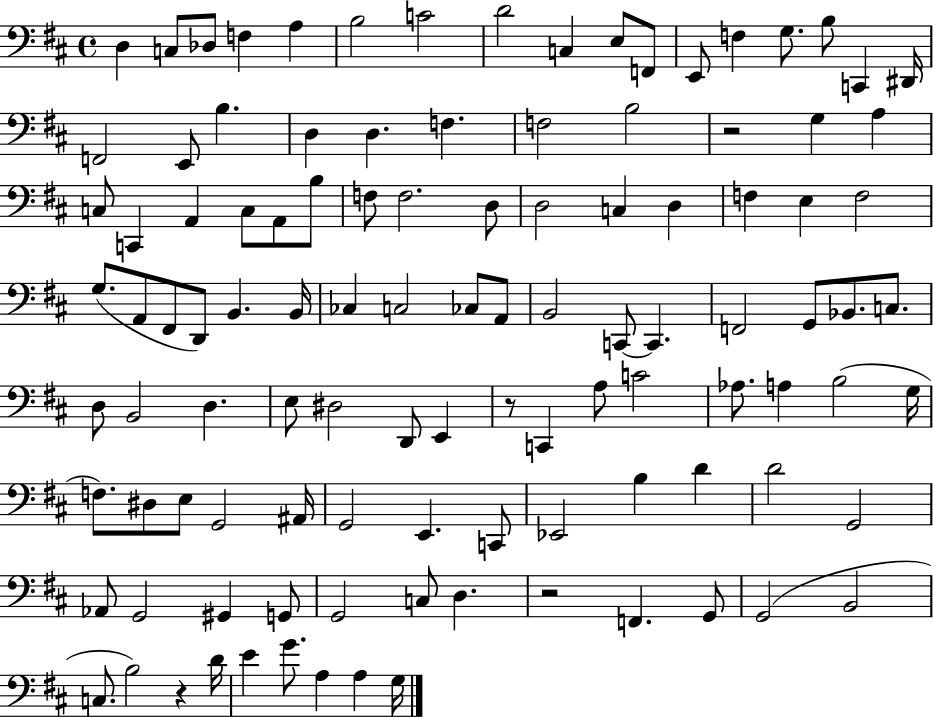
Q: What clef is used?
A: bass